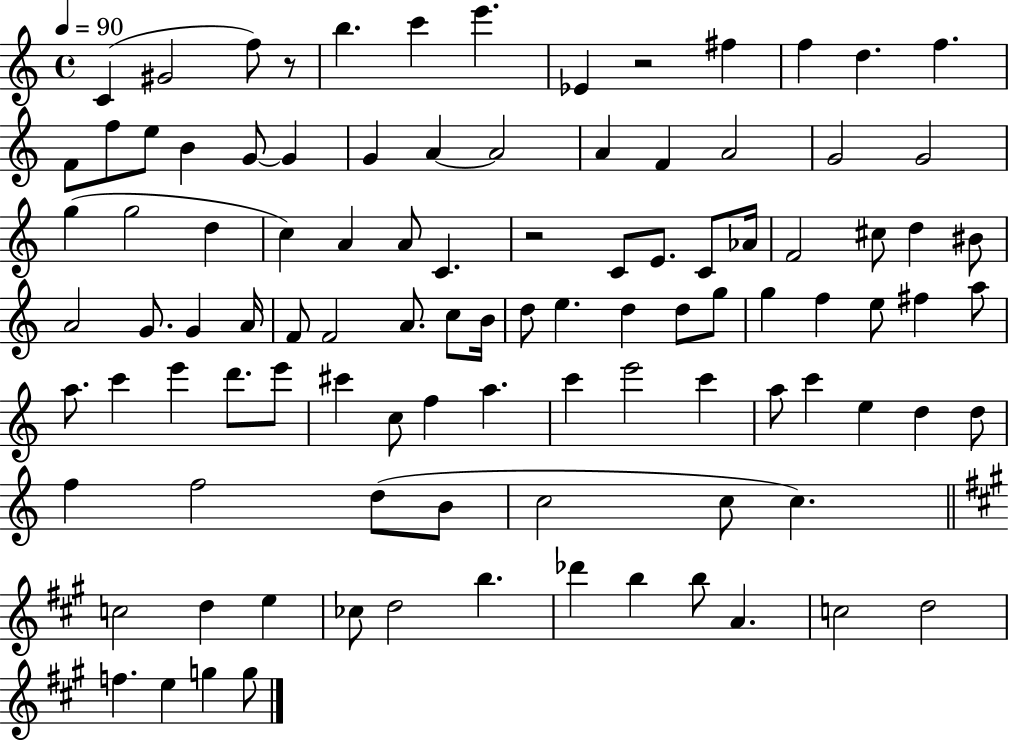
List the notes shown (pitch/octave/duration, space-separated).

C4/q G#4/h F5/e R/e B5/q. C6/q E6/q. Eb4/q R/h F#5/q F5/q D5/q. F5/q. F4/e F5/e E5/e B4/q G4/e G4/q G4/q A4/q A4/h A4/q F4/q A4/h G4/h G4/h G5/q G5/h D5/q C5/q A4/q A4/e C4/q. R/h C4/e E4/e. C4/e Ab4/s F4/h C#5/e D5/q B#4/e A4/h G4/e. G4/q A4/s F4/e F4/h A4/e. C5/e B4/s D5/e E5/q. D5/q D5/e G5/e G5/q F5/q E5/e F#5/q A5/e A5/e. C6/q E6/q D6/e. E6/e C#6/q C5/e F5/q A5/q. C6/q E6/h C6/q A5/e C6/q E5/q D5/q D5/e F5/q F5/h D5/e B4/e C5/h C5/e C5/q. C5/h D5/q E5/q Cb5/e D5/h B5/q. Db6/q B5/q B5/e A4/q. C5/h D5/h F5/q. E5/q G5/q G5/e